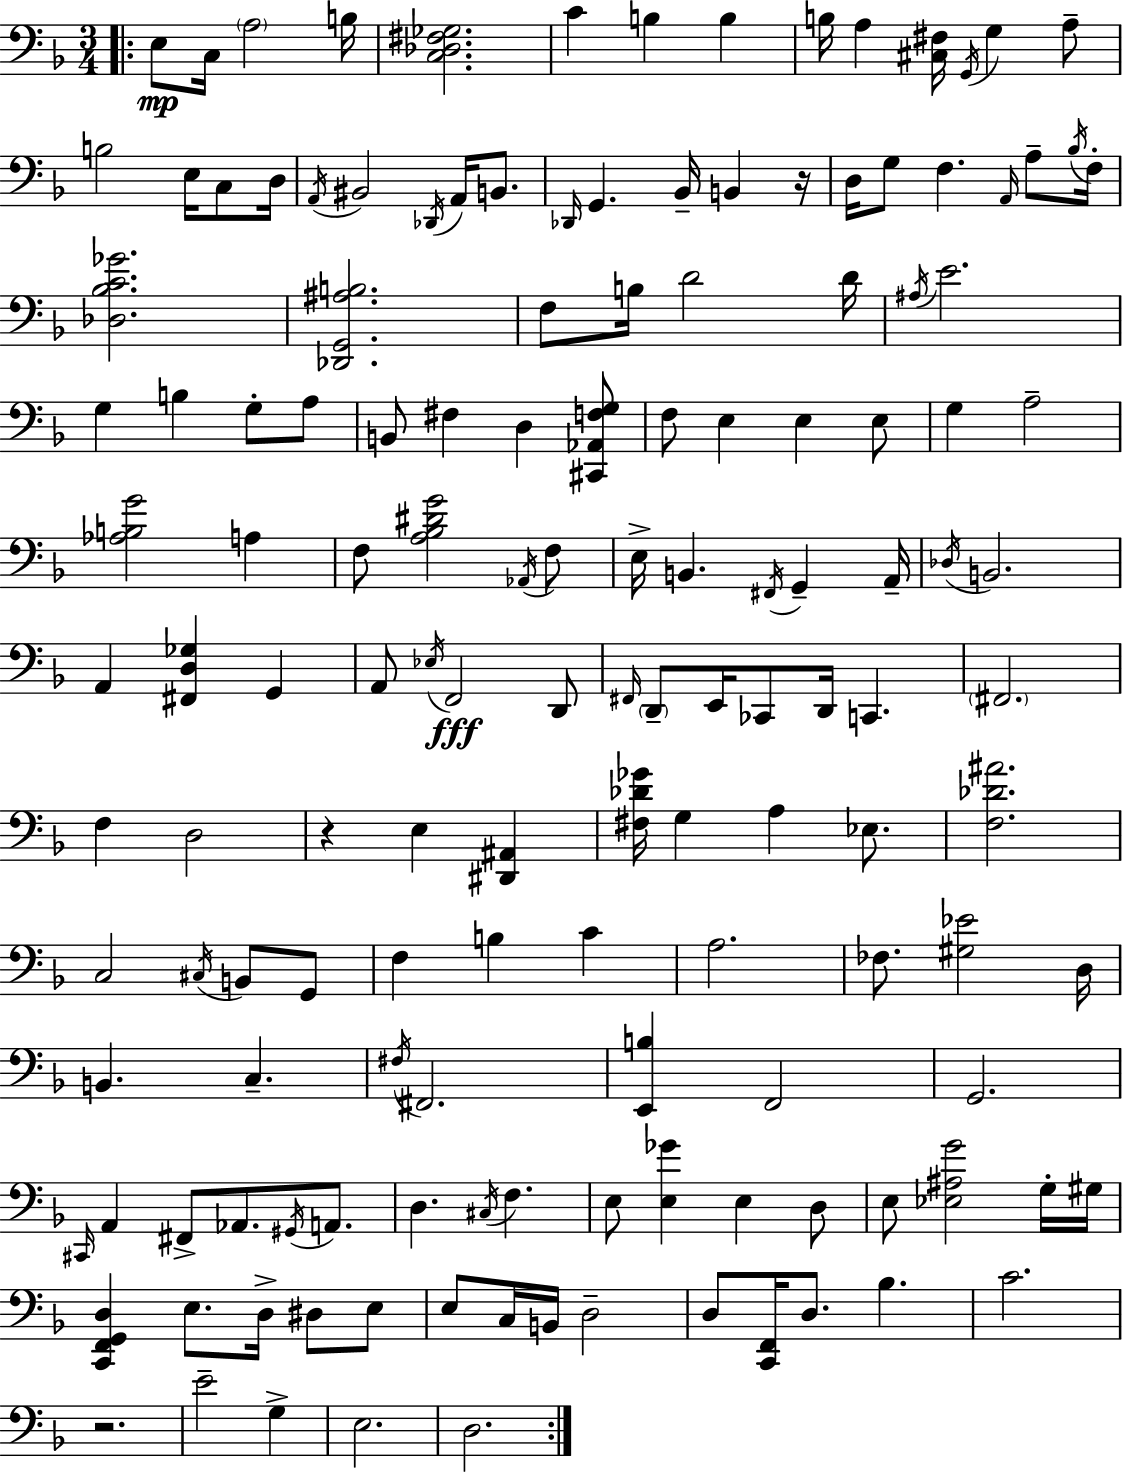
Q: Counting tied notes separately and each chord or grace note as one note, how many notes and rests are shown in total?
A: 148